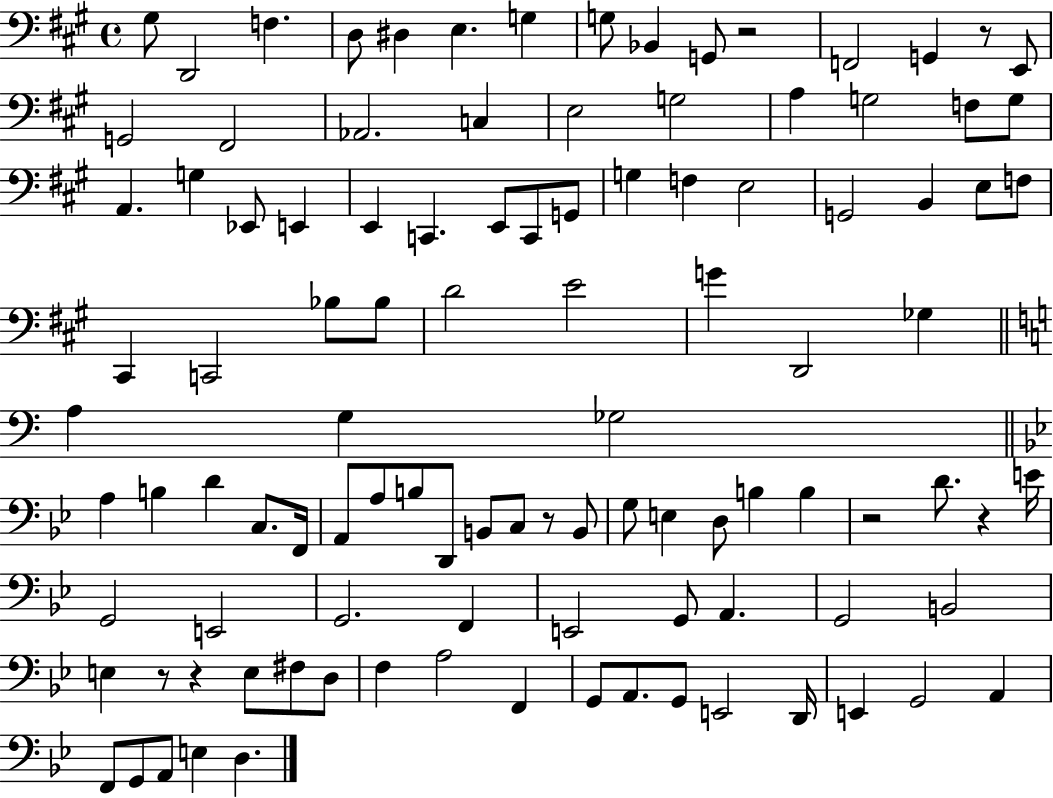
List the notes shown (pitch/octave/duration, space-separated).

G#3/e D2/h F3/q. D3/e D#3/q E3/q. G3/q G3/e Bb2/q G2/e R/h F2/h G2/q R/e E2/e G2/h F#2/h Ab2/h. C3/q E3/h G3/h A3/q G3/h F3/e G3/e A2/q. G3/q Eb2/e E2/q E2/q C2/q. E2/e C2/e G2/e G3/q F3/q E3/h G2/h B2/q E3/e F3/e C#2/q C2/h Bb3/e Bb3/e D4/h E4/h G4/q D2/h Gb3/q A3/q G3/q Gb3/h A3/q B3/q D4/q C3/e. F2/s A2/e A3/e B3/e D2/e B2/e C3/e R/e B2/e G3/e E3/q D3/e B3/q B3/q R/h D4/e. R/q E4/s G2/h E2/h G2/h. F2/q E2/h G2/e A2/q. G2/h B2/h E3/q R/e R/q E3/e F#3/e D3/e F3/q A3/h F2/q G2/e A2/e. G2/e E2/h D2/s E2/q G2/h A2/q F2/e G2/e A2/e E3/q D3/q.